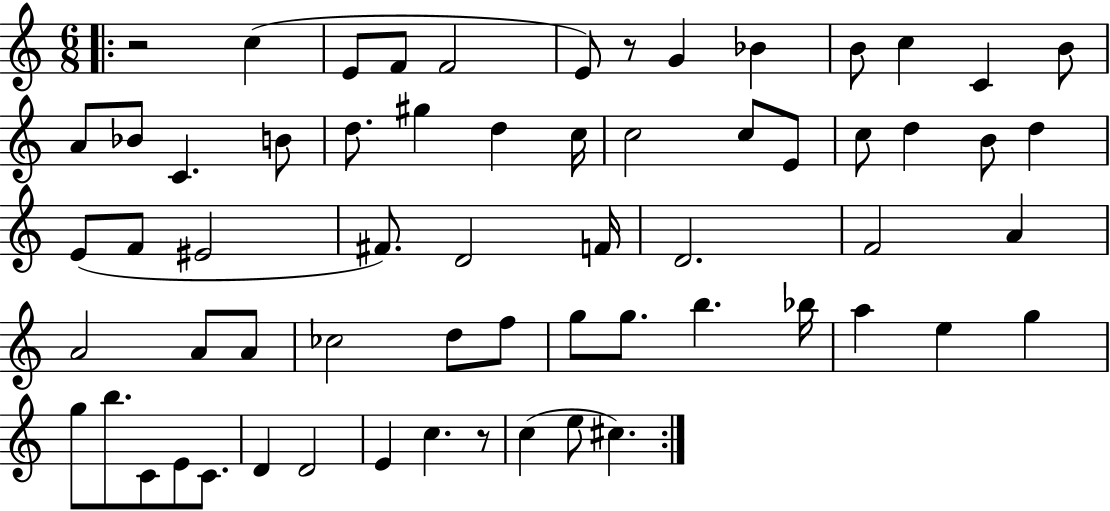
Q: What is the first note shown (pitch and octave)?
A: C5